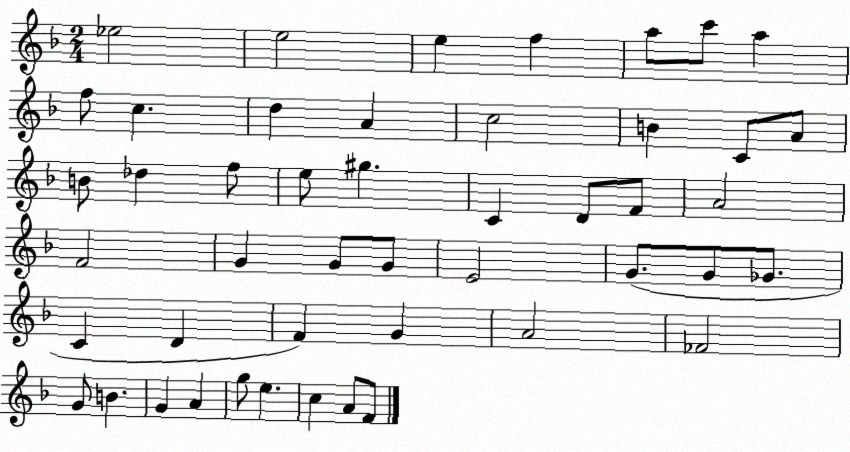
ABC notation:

X:1
T:
M:2/4
L:1/8
K:F
_e4 | e4 | e2 f2 | a c' a2 |
f c3 | d2 A2 | c4 | =B2 C A |
=B _d2 f | e ^g3 | C2 D F | A4 |
F4 | G2 G G | E4 | (G3/2 G _G3/2 |
C2 D2 | F2) G2 | A4 | _F4 |
G =B3 | G2 A2 | g e3 | c2 A F |]